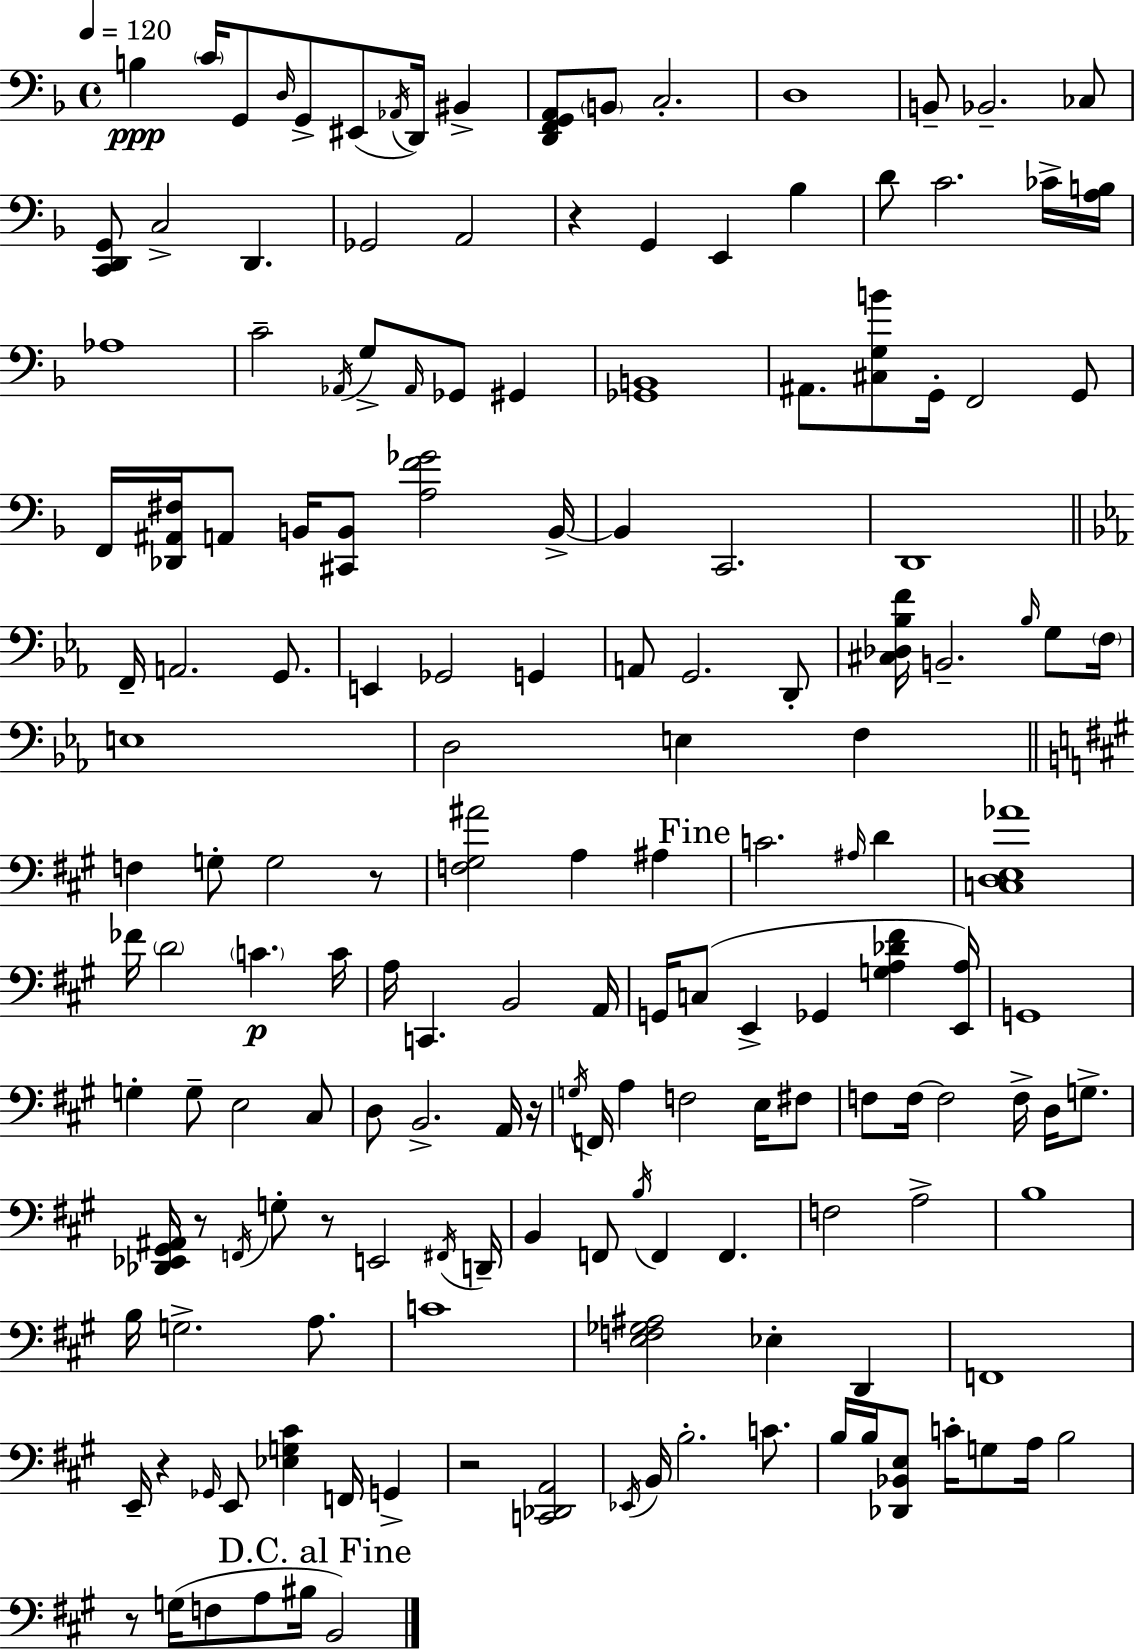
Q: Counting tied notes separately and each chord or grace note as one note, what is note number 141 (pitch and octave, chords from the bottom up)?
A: G2